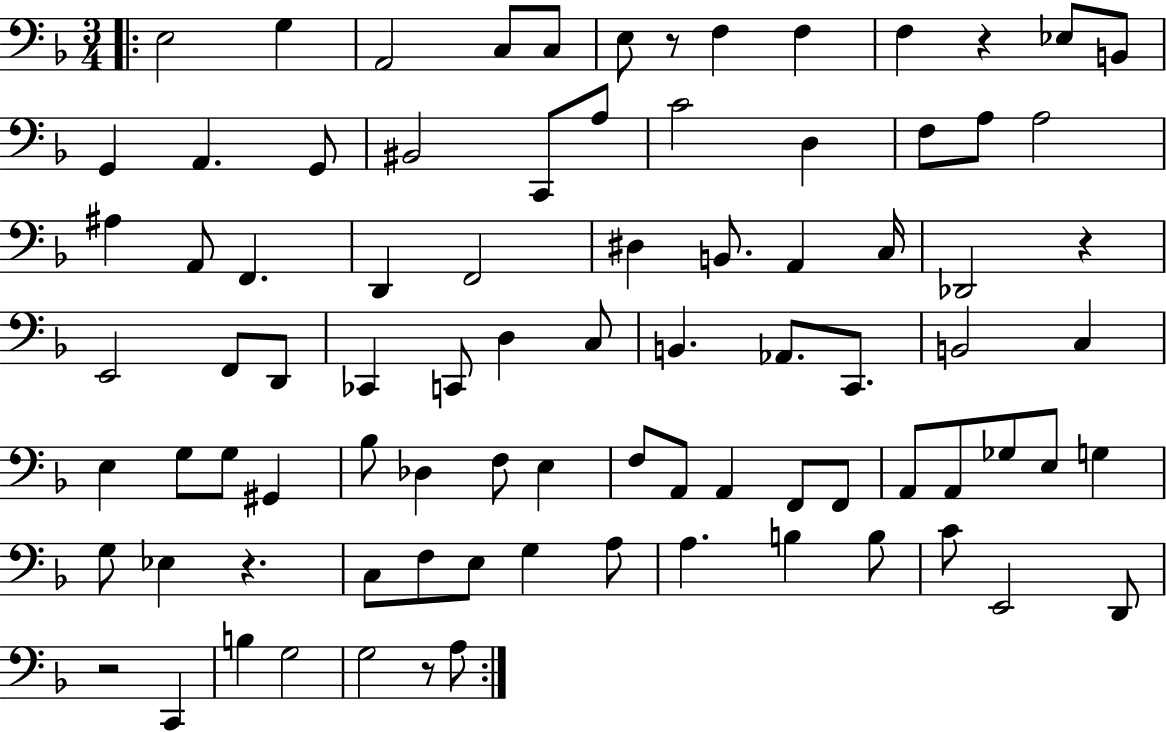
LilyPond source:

{
  \clef bass
  \numericTimeSignature
  \time 3/4
  \key f \major
  \repeat volta 2 { \bar ".|:" e2 g4 | a,2 c8 c8 | e8 r8 f4 f4 | f4 r4 ees8 b,8 | \break g,4 a,4. g,8 | bis,2 c,8 a8 | c'2 d4 | f8 a8 a2 | \break ais4 a,8 f,4. | d,4 f,2 | dis4 b,8. a,4 c16 | des,2 r4 | \break e,2 f,8 d,8 | ces,4 c,8 d4 c8 | b,4. aes,8. c,8. | b,2 c4 | \break e4 g8 g8 gis,4 | bes8 des4 f8 e4 | f8 a,8 a,4 f,8 f,8 | a,8 a,8 ges8 e8 g4 | \break g8 ees4 r4. | c8 f8 e8 g4 a8 | a4. b4 b8 | c'8 e,2 d,8 | \break r2 c,4 | b4 g2 | g2 r8 a8 | }
}